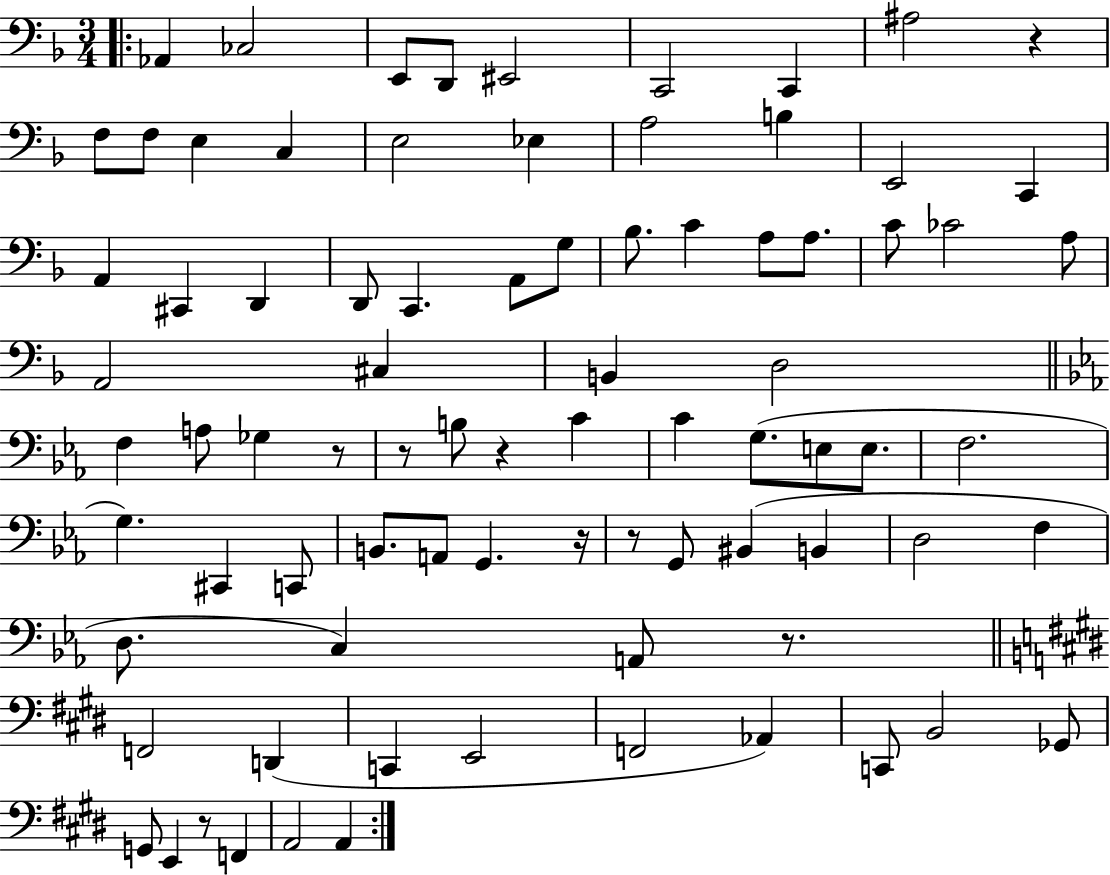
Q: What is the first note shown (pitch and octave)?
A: Ab2